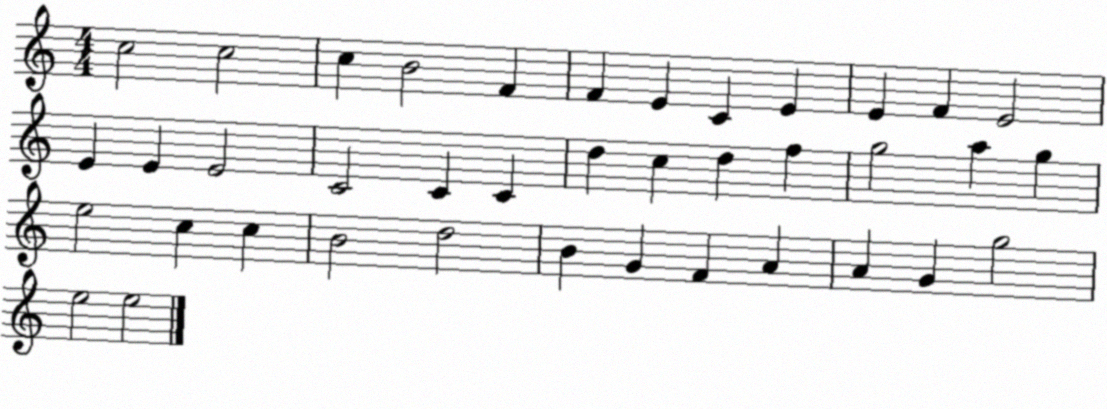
X:1
T:
M:4/4
L:1/8
K:C
c4 c4 | c2 B4 F2 | F2 E2 C2 E2 | E2 F2 E4 |
E2 E2 E4 | C4 C2 C2 | d2 c2 d2 f2 | g4 a2 g2 |
e4 c2 c2 | B4 d4 | B2 G2 F2 A2 | A2 G2 g4 |
e4 e4 |]